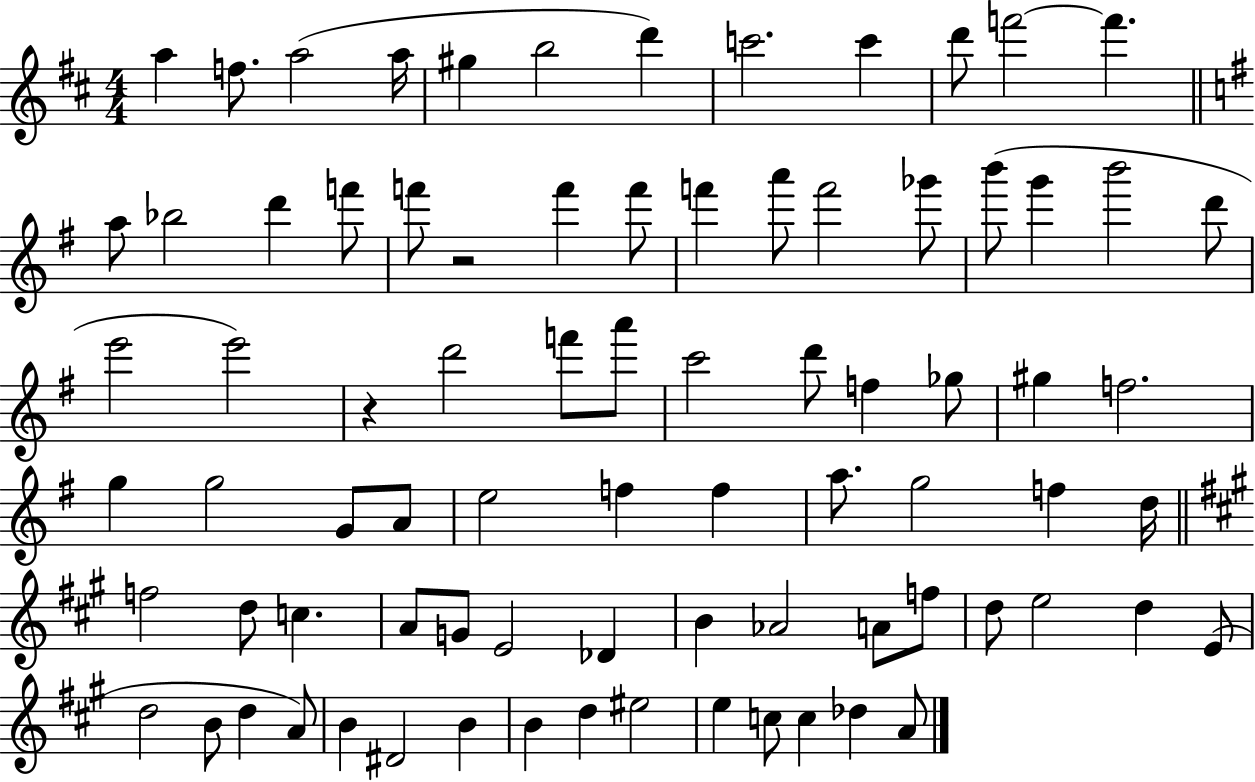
{
  \clef treble
  \numericTimeSignature
  \time 4/4
  \key d \major
  a''4 f''8. a''2( a''16 | gis''4 b''2 d'''4) | c'''2. c'''4 | d'''8 f'''2~ f'''4. | \break \bar "||" \break \key g \major a''8 bes''2 d'''4 f'''8 | f'''8 r2 f'''4 f'''8 | f'''4 a'''8 f'''2 ges'''8 | b'''8( g'''4 b'''2 d'''8 | \break e'''2 e'''2) | r4 d'''2 f'''8 a'''8 | c'''2 d'''8 f''4 ges''8 | gis''4 f''2. | \break g''4 g''2 g'8 a'8 | e''2 f''4 f''4 | a''8. g''2 f''4 d''16 | \bar "||" \break \key a \major f''2 d''8 c''4. | a'8 g'8 e'2 des'4 | b'4 aes'2 a'8 f''8 | d''8 e''2 d''4 e'8( | \break d''2 b'8 d''4 a'8) | b'4 dis'2 b'4 | b'4 d''4 eis''2 | e''4 c''8 c''4 des''4 a'8 | \break \bar "|."
}